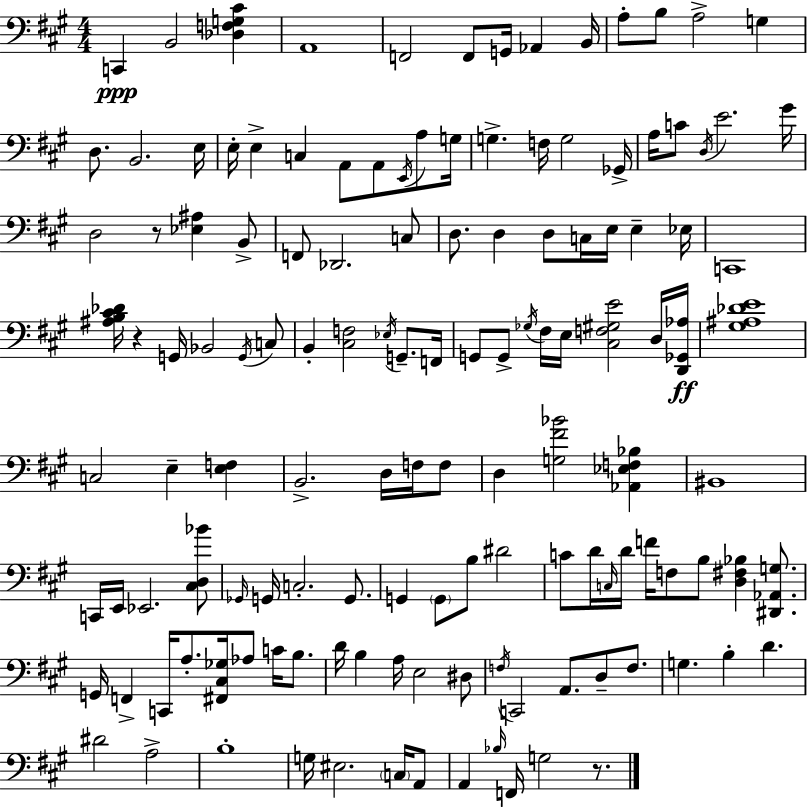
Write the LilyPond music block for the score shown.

{
  \clef bass
  \numericTimeSignature
  \time 4/4
  \key a \major
  c,4\ppp b,2 <des f g cis'>4 | a,1 | f,2 f,8 g,16 aes,4 b,16 | a8-. b8 a2-> g4 | \break d8. b,2. e16 | e16-. e4-> c4 a,8 a,8 \acciaccatura { e,16 } a8 g16 | g4.-> f16 g2 ges,16-> | a16 c'8 \acciaccatura { d16 } e'2. gis'16 | \break d2 r8 <ees ais>4 b,8-> | f,8 des,2. c8 | d8. d4 d8 c16 e16 e4-- ees16 | c,1 | \break <ais b cis' des'>16 r4 g,16 bes,2 \acciaccatura { g,16 } c8 | b,4-. <cis f>2 \acciaccatura { ees16 } g,8.-- f,16 | g,8 g,8-> \acciaccatura { ges16 } fis16 e16 <cis f gis e'>2 d16 <d, ges, aes>16\ff | <gis ais des' e'>1 | \break c2 e4-- <e f>4 | b,2.-> d16 f16 f8 | d4 <g fis' bes'>2 <aes, ees f bes>4 | bis,1 | \break c,16 e,16 ees,2. <cis d bes'>8 | \grace { ges,16 } g,16 c2.-. g,8. | g,4 \parenthesize g,8 b8 dis'2 | c'8 d'16 \grace { c16 } d'16 f'16 f8 b8 <d fis bes>4 <dis, aes, g>8. | \break g,16 f,4-> c,16 a8.-. <fis, cis ges>16 aes8 c'16 b8. | d'16 b4 a16 e2 dis8 | \acciaccatura { f16 } c,2 a,8. d8-- f8. | g4. b4-. d'4. | \break dis'2 a2-> | b1-. | g16 eis2. \parenthesize c16 a,8 | a,4 \grace { bes16 } f,16 g2 r8. | \break \bar "|."
}